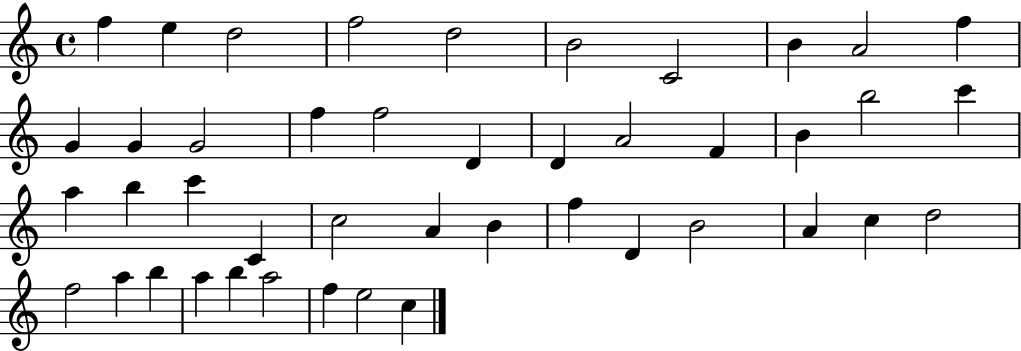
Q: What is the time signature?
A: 4/4